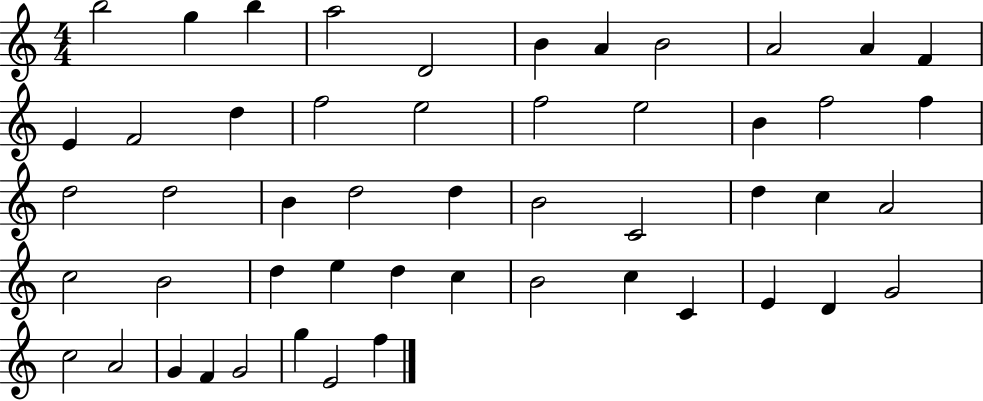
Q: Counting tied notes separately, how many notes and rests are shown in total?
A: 51